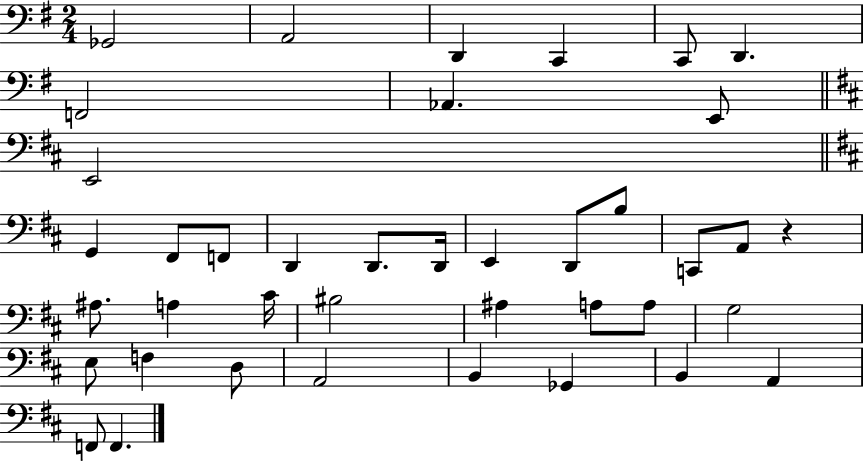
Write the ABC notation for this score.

X:1
T:
M:2/4
L:1/8
K:G clef=bass
_G,,4 | A,,4 | D,,2 C,,2 | C,, D,,3 |
=F,,4 | _A,,3 E,, ||
K:D clef=bass
E,,4 ||
K:Bm clef=bass
G,,2 F,, =F,, | D,,2 D,,3/2 D,,/2 | E,,2 D,, B, | =C,, A,, z2 |
^A,3/2 =A,2 C/2 | ^B,4 | ^A,2 =A, =A, | G,4 |
E, =F,2 D, | A,,4 | B,,2 _G,,2 | B,,2 A,,2 |
=F,, =F,,3 |]